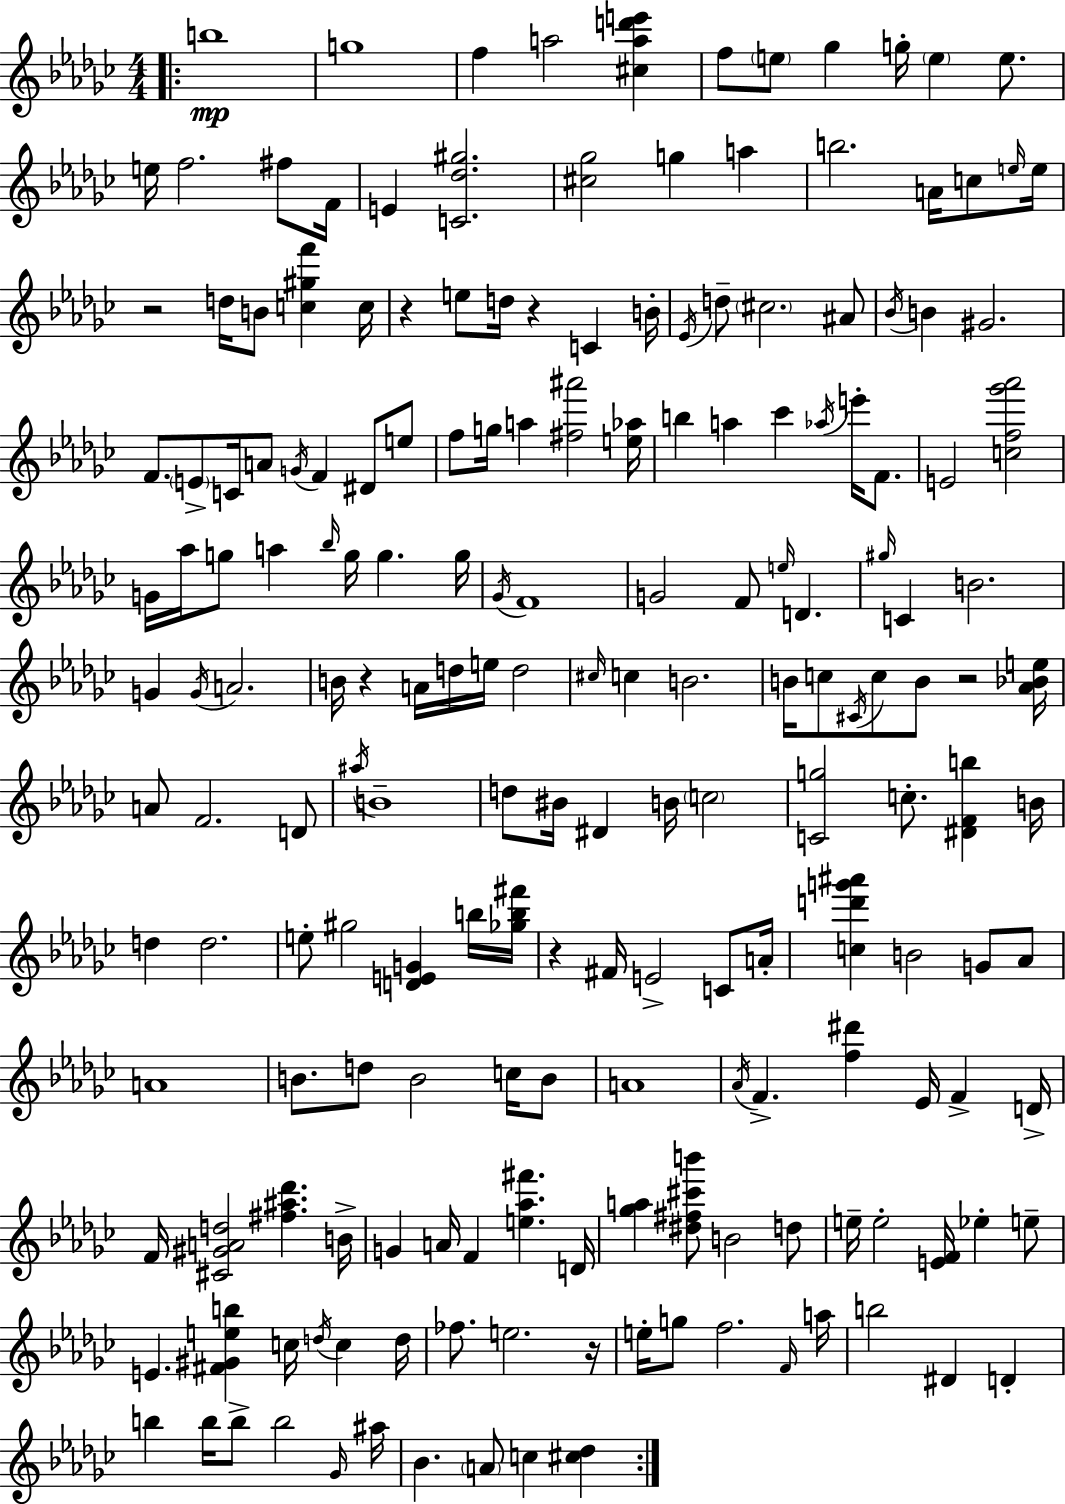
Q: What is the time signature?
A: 4/4